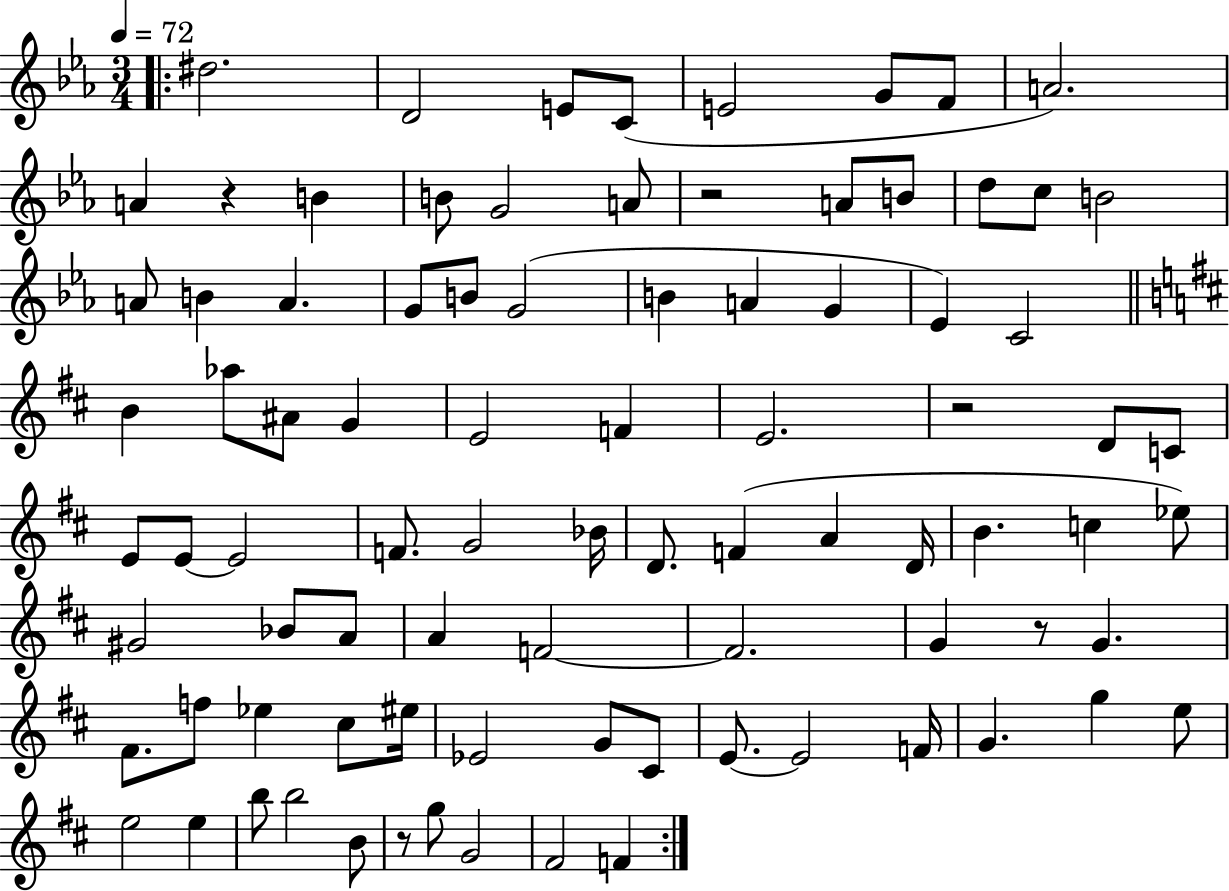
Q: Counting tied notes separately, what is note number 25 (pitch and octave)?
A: B4